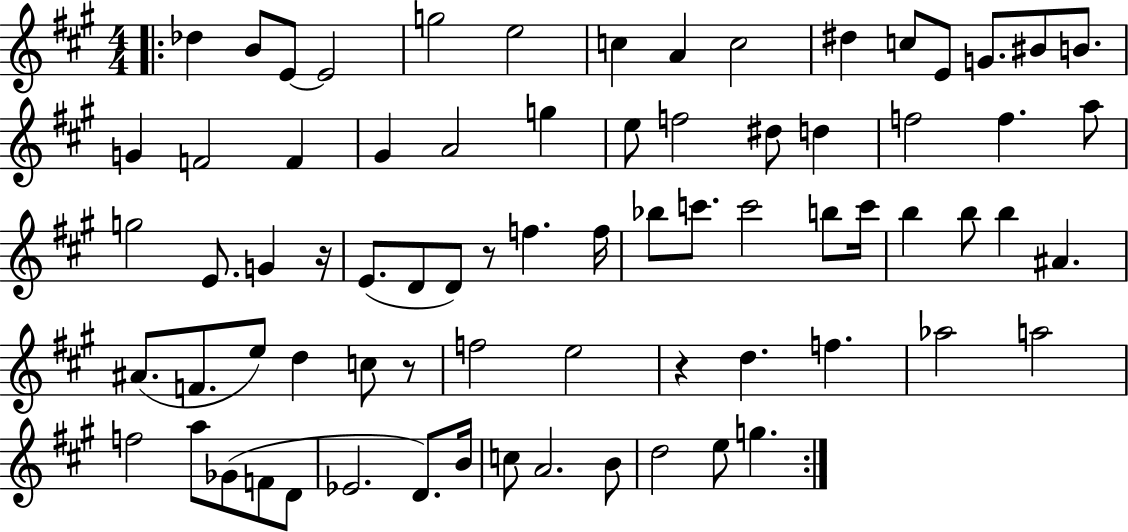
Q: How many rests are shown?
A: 4